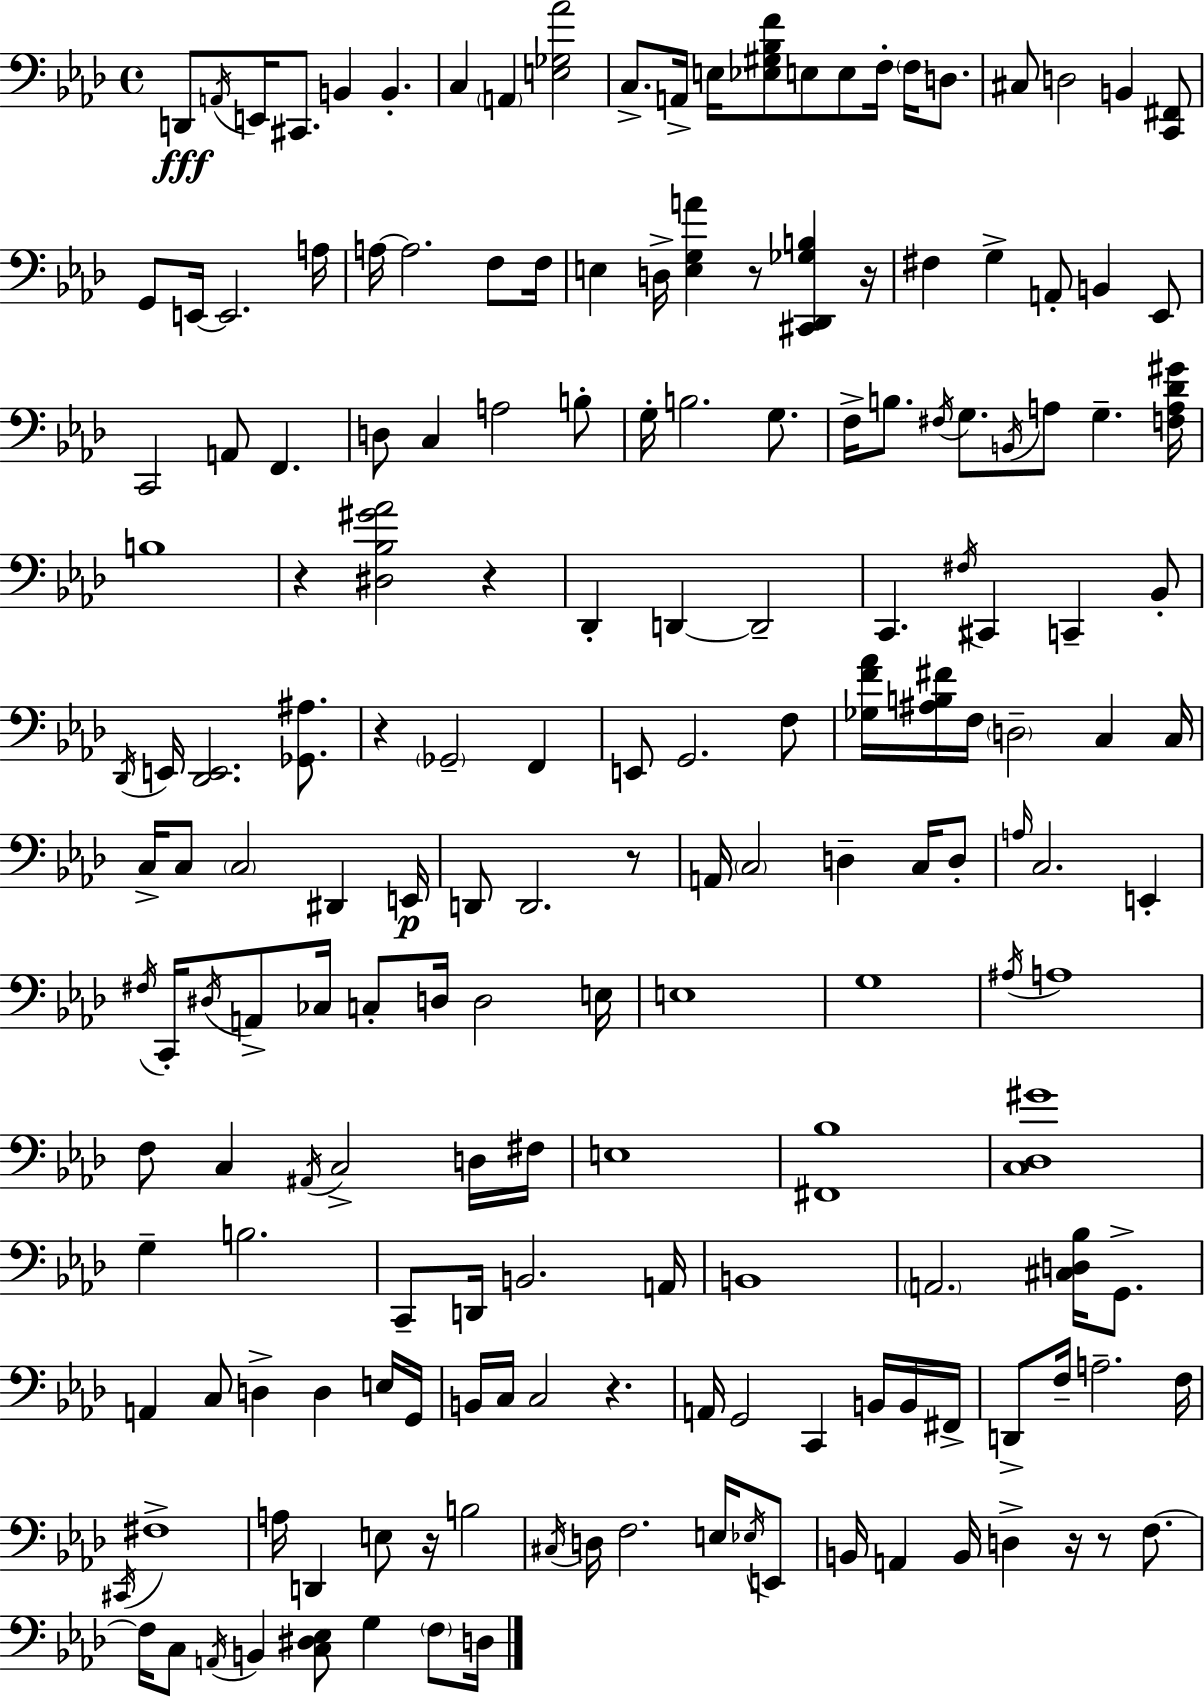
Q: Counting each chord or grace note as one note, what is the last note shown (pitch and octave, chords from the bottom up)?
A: D3